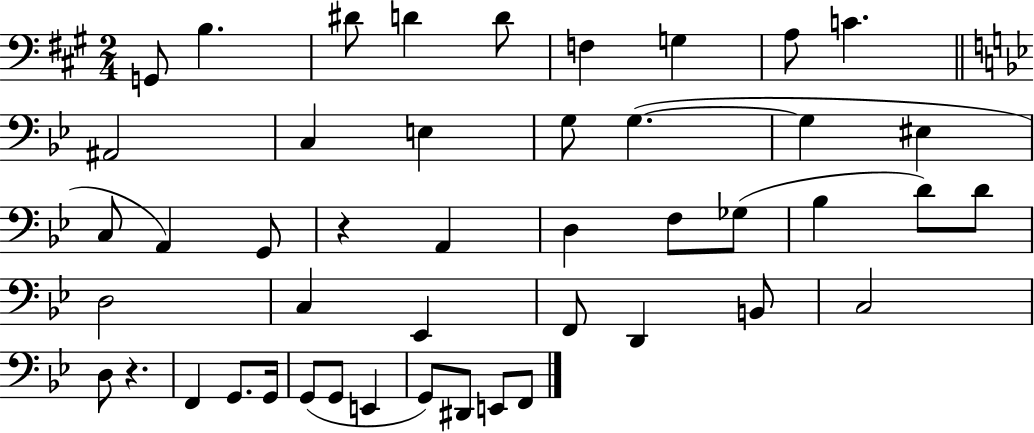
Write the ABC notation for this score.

X:1
T:
M:2/4
L:1/8
K:A clef=bass
=G,, B,3 | ^D =D2 =D | =F,2 =G,2 | A, =C3 ||
K:Bb clef=bass
^A,,4 | C,2 =E,2 | G, (G,3- | G,2 ^E,2 |
C, A,,2) G,, | z2 A,,2 | D,2 F, (_G, | B,2 D) D |
D,4 | C,2 E,,2 | F,, D,,2 =B,, | C,4 |
D, z3 | F,,2 G,,3/2 G,,/2 | (G,, G,, =E,,2 | G,,) ^D,, =E,, F,, |]